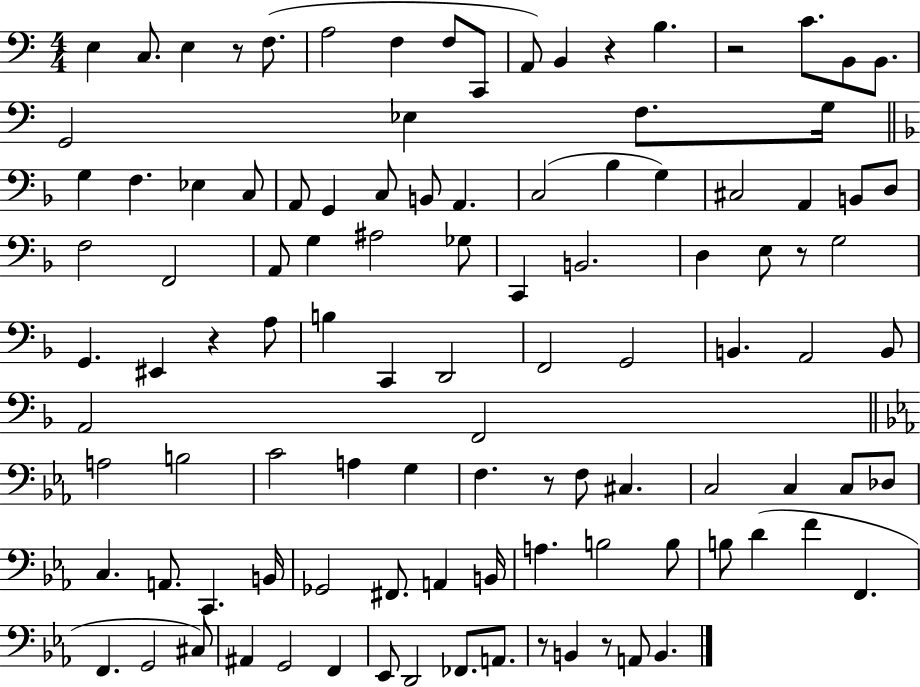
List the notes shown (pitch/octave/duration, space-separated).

E3/q C3/e. E3/q R/e F3/e. A3/h F3/q F3/e C2/e A2/e B2/q R/q B3/q. R/h C4/e. B2/e B2/e. G2/h Eb3/q F3/e. G3/s G3/q F3/q. Eb3/q C3/e A2/e G2/q C3/e B2/e A2/q. C3/h Bb3/q G3/q C#3/h A2/q B2/e D3/e F3/h F2/h A2/e G3/q A#3/h Gb3/e C2/q B2/h. D3/q E3/e R/e G3/h G2/q. E#2/q R/q A3/e B3/q C2/q D2/h F2/h G2/h B2/q. A2/h B2/e A2/h F2/h A3/h B3/h C4/h A3/q G3/q F3/q. R/e F3/e C#3/q. C3/h C3/q C3/e Db3/e C3/q. A2/e. C2/q. B2/s Gb2/h F#2/e. A2/q B2/s A3/q. B3/h B3/e B3/e D4/q F4/q F2/q. F2/q. G2/h C#3/e A#2/q G2/h F2/q Eb2/e D2/h Fb2/e. A2/e. R/e B2/q R/e A2/e B2/q.